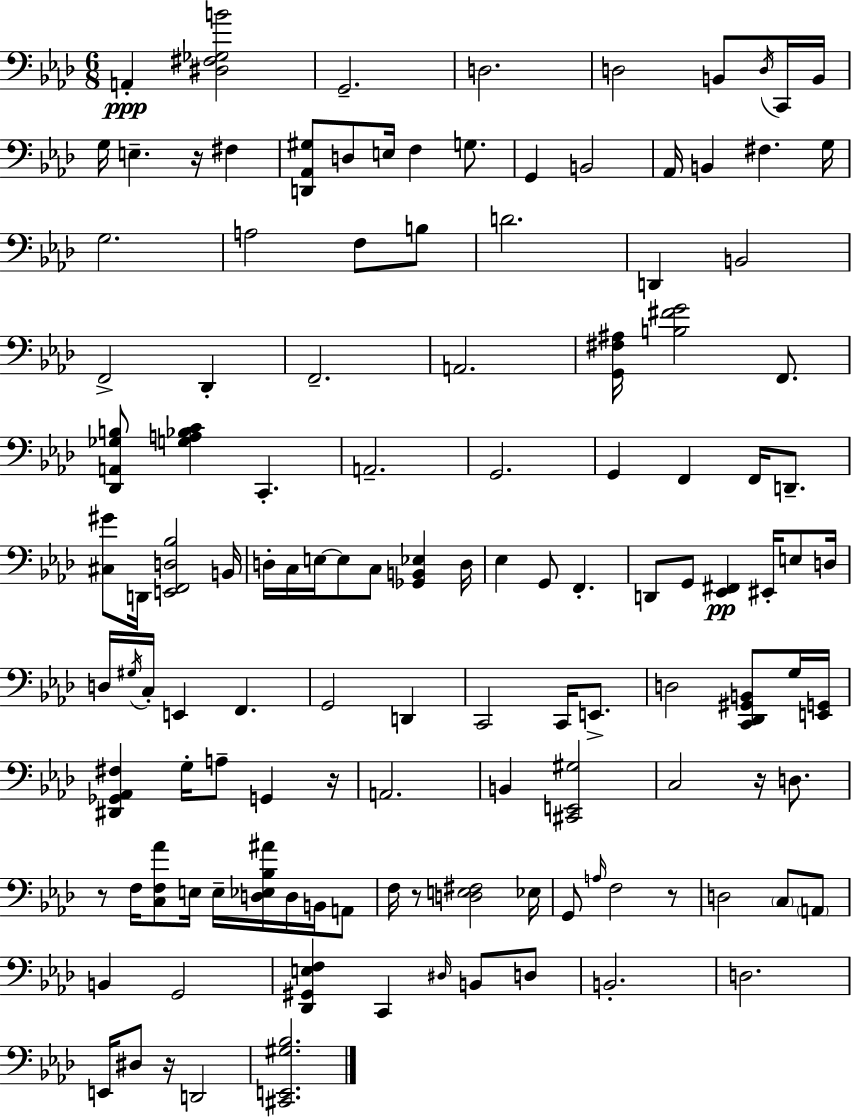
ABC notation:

X:1
T:
M:6/8
L:1/8
K:Ab clef=bass
!ppp!.=A,,2 [^D,^F,_G,=B]4 | !tenuto!G,,6 | =D,6 | =D,4 =B,, {/=D,/2} C,,/2 =B,,/2 |
G,/2 !tenuto!=E,3 z/2 ^F,2 | [=D,,A,,^G,] =D, =E,/2 F,2 =G,3/2 | G,,2 =B,,4 | A,,/2 =B,,2 ^F,3 G,/2 |
G,6 | =A,4 F, =B, | =D6 | =D,,2 =B,,4 |
!accent!F,,4 .D,,2 | !tenuto!F,,6 | =A,,6 | [G,,^F,^A,]/2 [=B,^FG]4 =F,,3/2 |
[D,,=A,,_G,=B,] [=G,=A,_B,C]2 .C,,3 | !tenuto!=A,,6 | G,,6 | G,,2 F,,2 F,,/2 !tenuto!=D,,3/2 |
[^C,^G] =D,,/2 [=E,,F,,=D,B,]4 =B,,/2 | .=D,/2 C,/2 =E,/2- =E, C, [_G,,=B,,_E,]2 =D,/2 | E,2 G,, .F,,3 | =D,, G,, !pp![E,,^F,,]2 .^E,,/2 =E, =D,/2 |
=D,/2 {/^G,/2} .C,/2 =E,,2 F,,3 | G,,4 =D,,2 | C,,4 C,,/2 !accent!=E,,3/2 | =D,4 [C,,_D,,^G,,=B,,] =G,/2 [=E,,=G,,]/2 |
[^D,,_G,,A,,^F,]2 .=G,/2 !tenuto!=A, =G,,2 z/2 | =A,,6 | =B,,2 [^C,,=E,,^G,]4 | C,4 z/2 =D,3/2 |
z F,/2 [C,F,A] =E,/2 !tenuto!=E,/2 [=D,_E,B,^A]/2 =D,/2 =B,,/2 =A,, | F,/2 z [=D,=E,^F,]4 _E,/2 | G,, {=A,/2} F,4 z | =D,4 C, =A,, |
=B,,2 G,,4 | [D,,^G,,=E,F,]2 C,,2 {^D,/2} =B,, =D, | .=B,,6 | =D,6 |
=E,,/2 ^D, z/2 =D,,4 | [^C,,=E,,^G,B,]6 |]